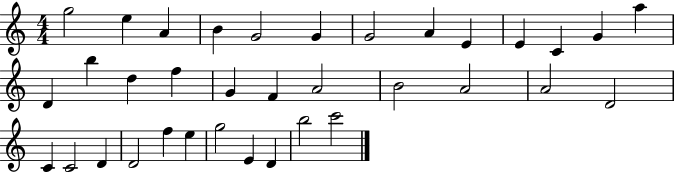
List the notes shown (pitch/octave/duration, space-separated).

G5/h E5/q A4/q B4/q G4/h G4/q G4/h A4/q E4/q E4/q C4/q G4/q A5/q D4/q B5/q D5/q F5/q G4/q F4/q A4/h B4/h A4/h A4/h D4/h C4/q C4/h D4/q D4/h F5/q E5/q G5/h E4/q D4/q B5/h C6/h